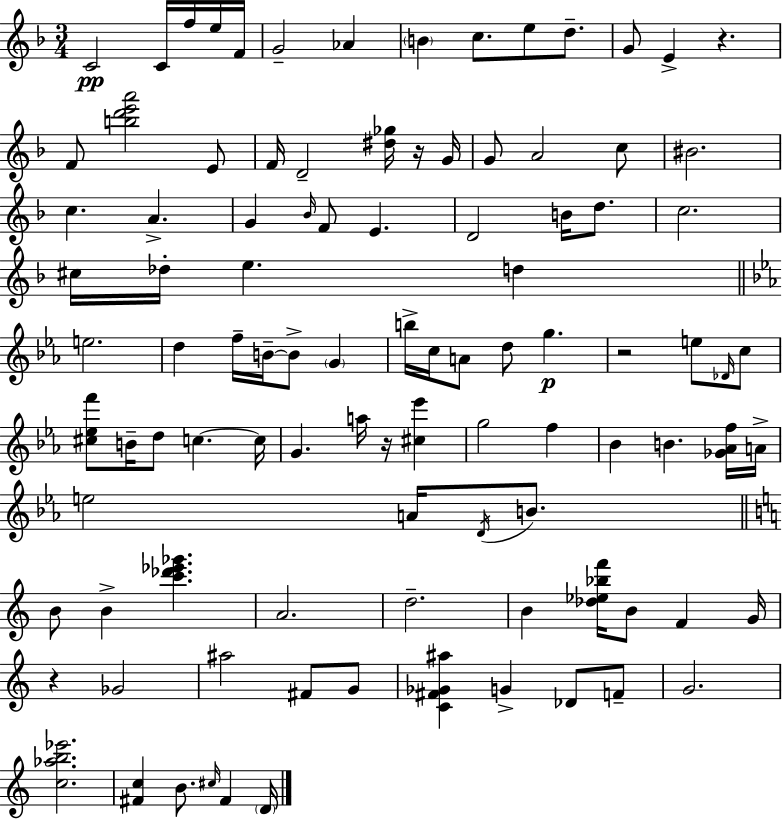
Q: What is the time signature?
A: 3/4